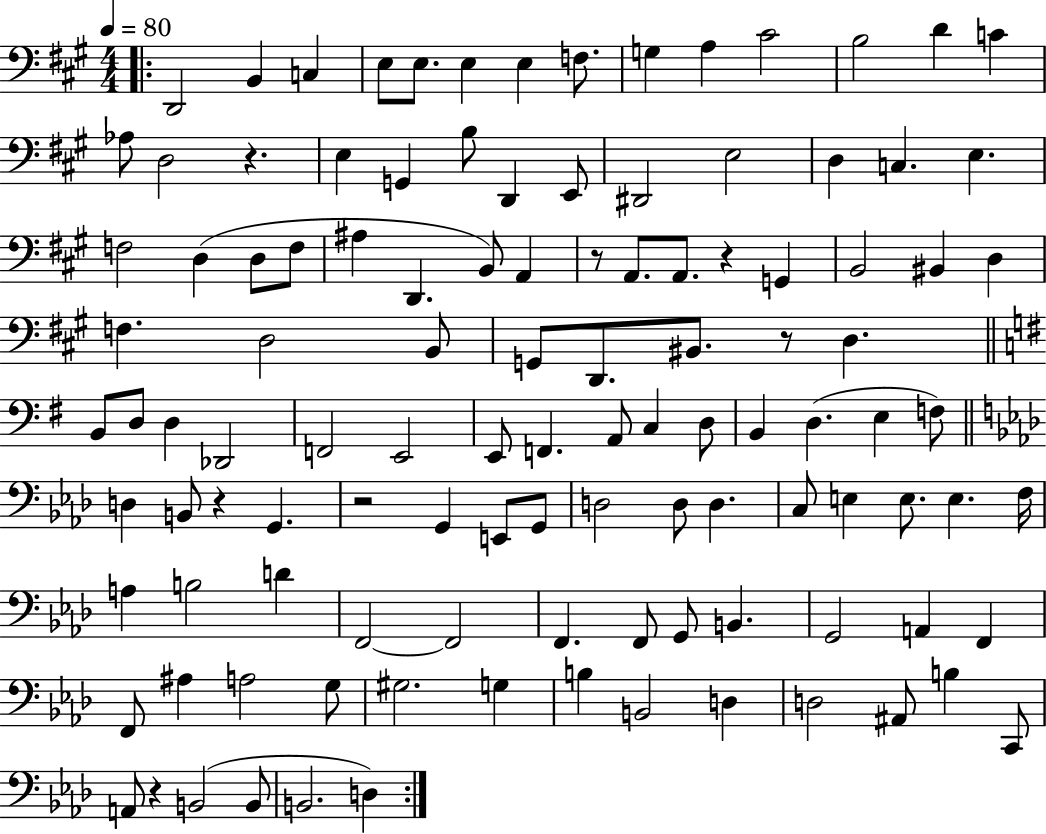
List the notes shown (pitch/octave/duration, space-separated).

D2/h B2/q C3/q E3/e E3/e. E3/q E3/q F3/e. G3/q A3/q C#4/h B3/h D4/q C4/q Ab3/e D3/h R/q. E3/q G2/q B3/e D2/q E2/e D#2/h E3/h D3/q C3/q. E3/q. F3/h D3/q D3/e F3/e A#3/q D2/q. B2/e A2/q R/e A2/e. A2/e. R/q G2/q B2/h B#2/q D3/q F3/q. D3/h B2/e G2/e D2/e. B#2/e. R/e D3/q. B2/e D3/e D3/q Db2/h F2/h E2/h E2/e F2/q. A2/e C3/q D3/e B2/q D3/q. E3/q F3/e D3/q B2/e R/q G2/q. R/h G2/q E2/e G2/e D3/h D3/e D3/q. C3/e E3/q E3/e. E3/q. F3/s A3/q B3/h D4/q F2/h F2/h F2/q. F2/e G2/e B2/q. G2/h A2/q F2/q F2/e A#3/q A3/h G3/e G#3/h. G3/q B3/q B2/h D3/q D3/h A#2/e B3/q C2/e A2/e R/q B2/h B2/e B2/h. D3/q